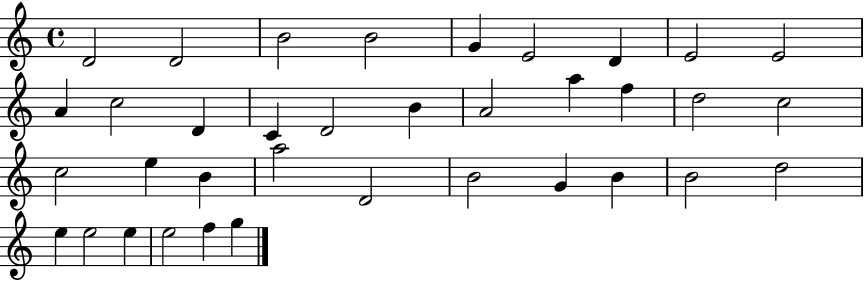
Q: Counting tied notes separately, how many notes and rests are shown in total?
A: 36